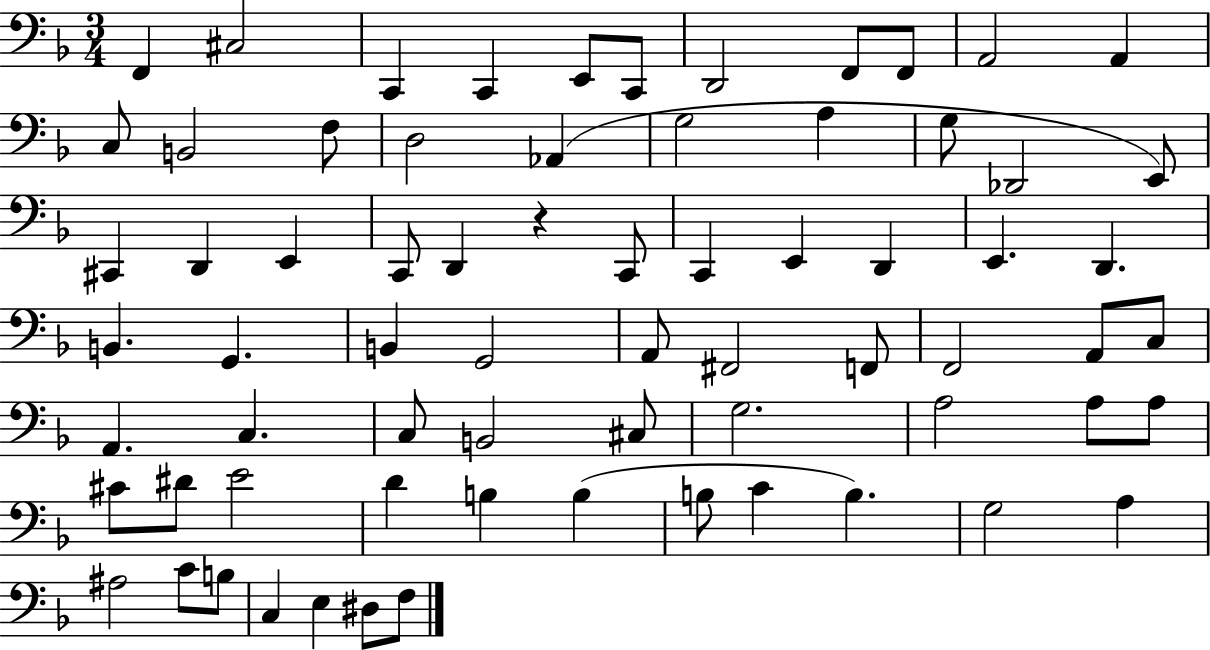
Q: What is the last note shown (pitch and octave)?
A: F3